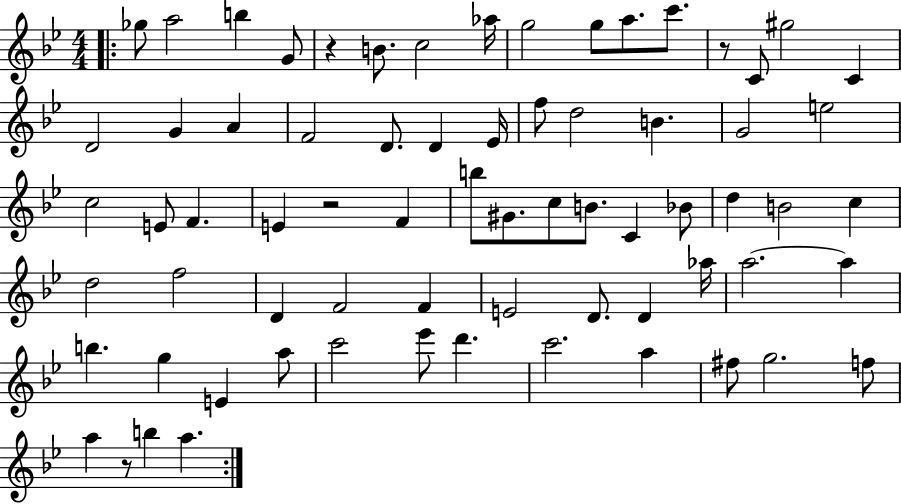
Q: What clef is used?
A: treble